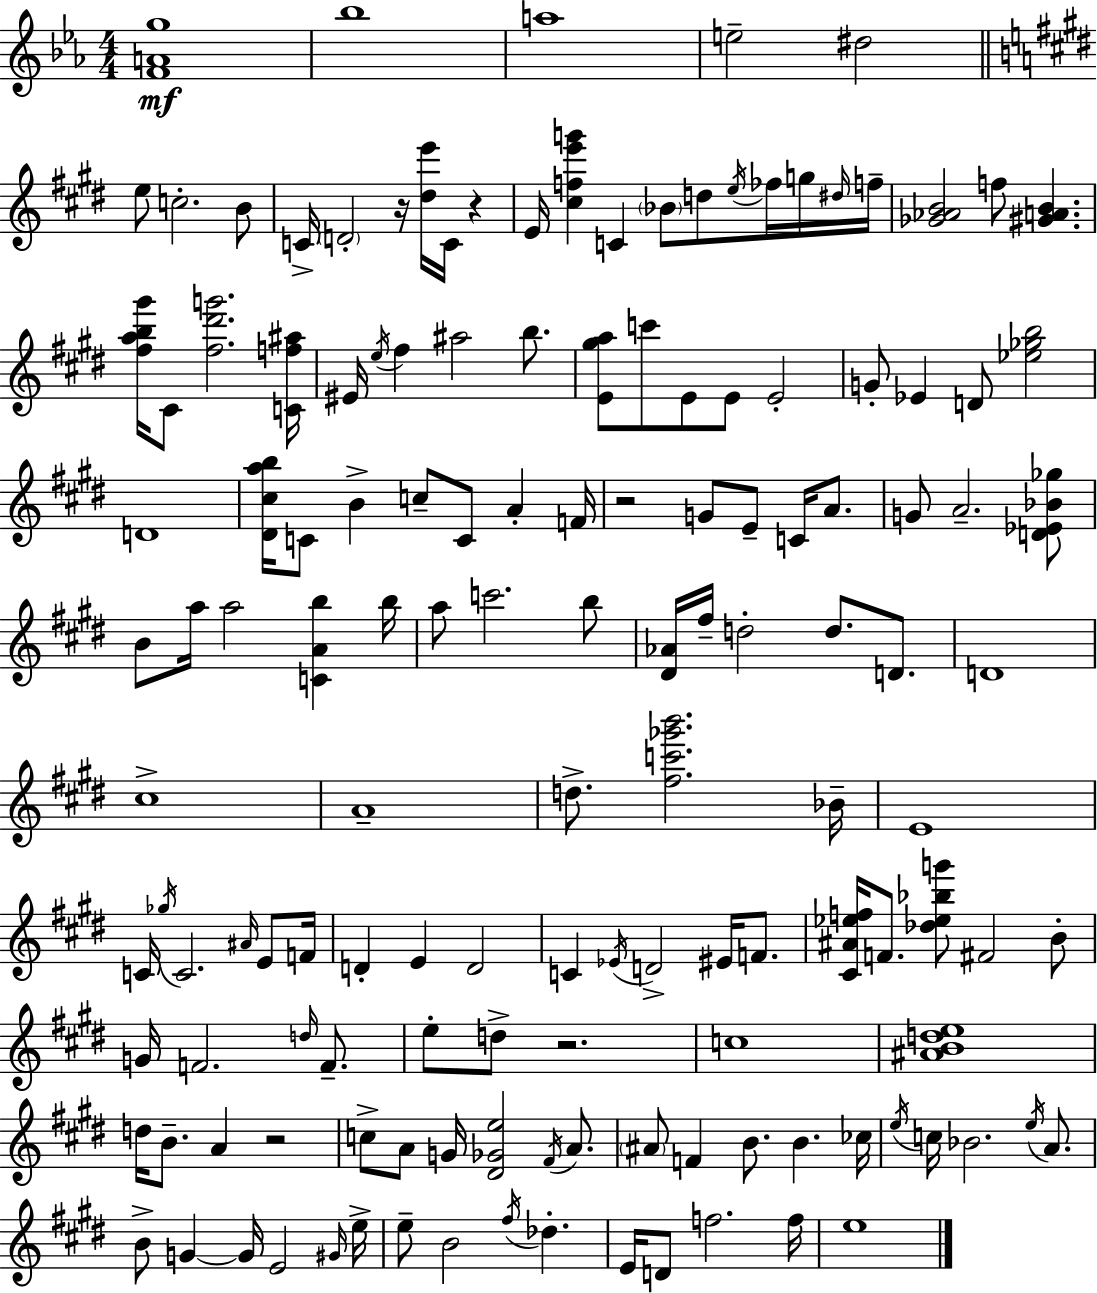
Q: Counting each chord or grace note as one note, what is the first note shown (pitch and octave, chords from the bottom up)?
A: [F4,A4,G5]